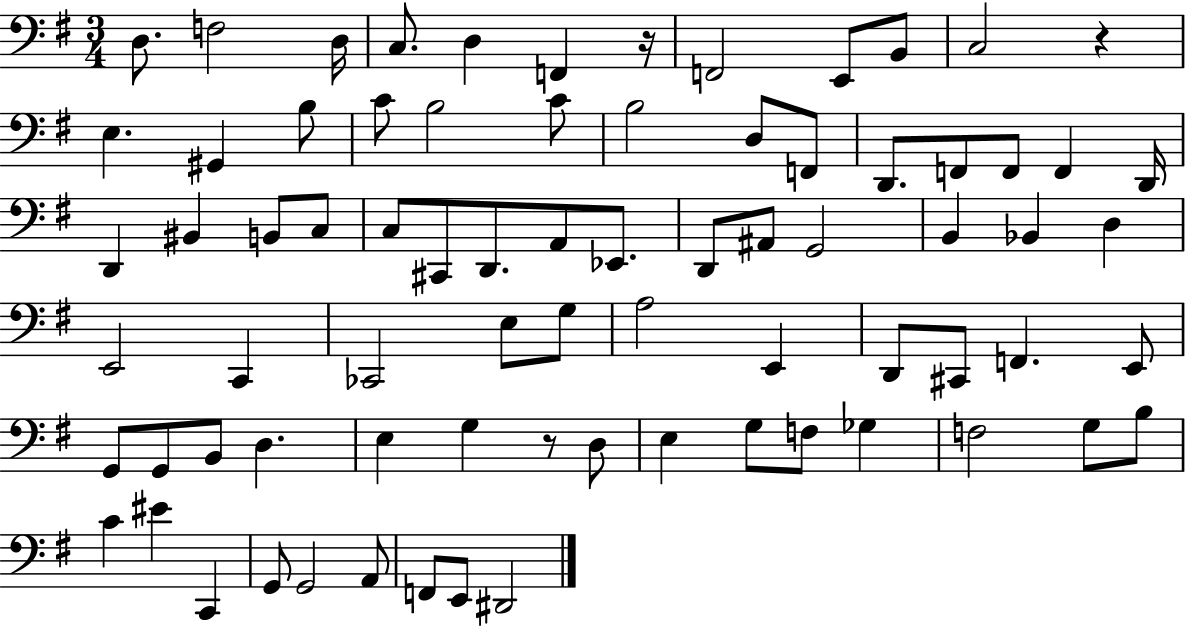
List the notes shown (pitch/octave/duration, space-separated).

D3/e. F3/h D3/s C3/e. D3/q F2/q R/s F2/h E2/e B2/e C3/h R/q E3/q. G#2/q B3/e C4/e B3/h C4/e B3/h D3/e F2/e D2/e. F2/e F2/e F2/q D2/s D2/q B#2/q B2/e C3/e C3/e C#2/e D2/e. A2/e Eb2/e. D2/e A#2/e G2/h B2/q Bb2/q D3/q E2/h C2/q Cb2/h E3/e G3/e A3/h E2/q D2/e C#2/e F2/q. E2/e G2/e G2/e B2/e D3/q. E3/q G3/q R/e D3/e E3/q G3/e F3/e Gb3/q F3/h G3/e B3/e C4/q E#4/q C2/q G2/e G2/h A2/e F2/e E2/e D#2/h